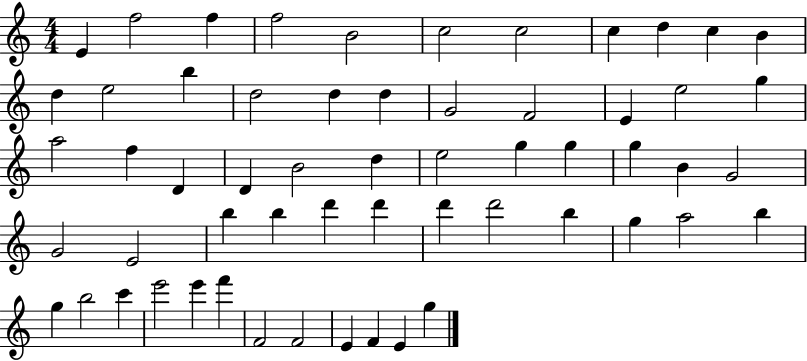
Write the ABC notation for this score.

X:1
T:
M:4/4
L:1/8
K:C
E2 f4 f2 | f4 B4 | c4 c4 | c2 d2 c2 B2 |
d2 e4 b2 | d4 d2 d2 | G4 F4 | E2 e4 g2 |
a4 f2 D2 | D2 B4 d2 | e4 g2 g2 | g2 B2 G4 |
G4 E4 | b2 b2 d'2 d'2 | d'2 d'4 b2 | g2 a4 b2 |
g2 b4 c'2 | e'4 e'2 f'2 | F4 F4 | E2 F2 E2 g2 |]